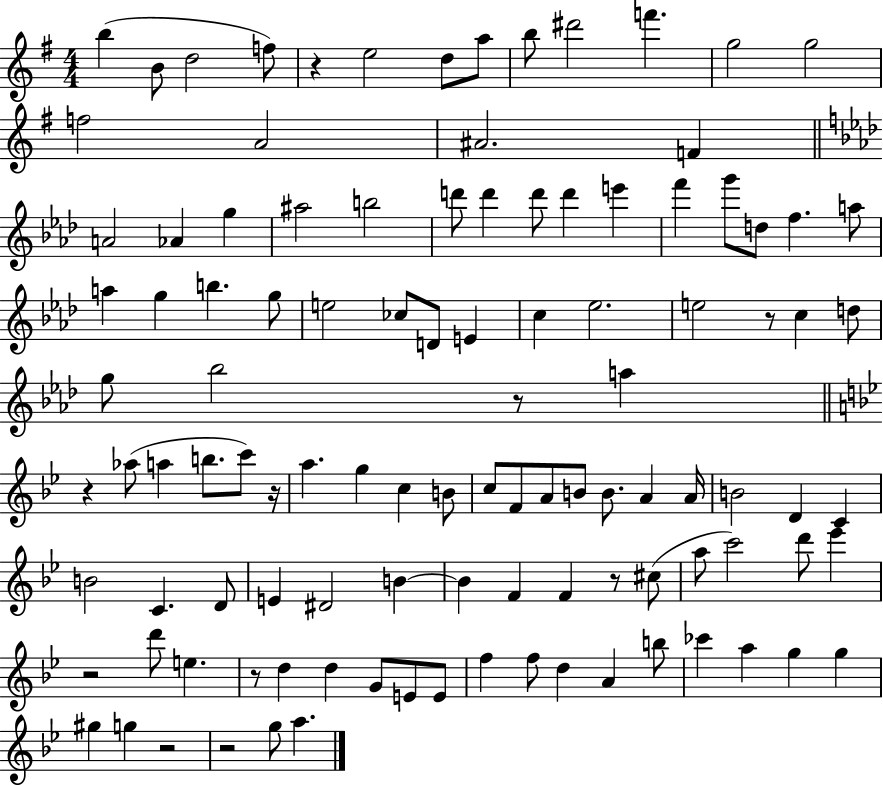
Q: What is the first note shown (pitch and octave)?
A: B5